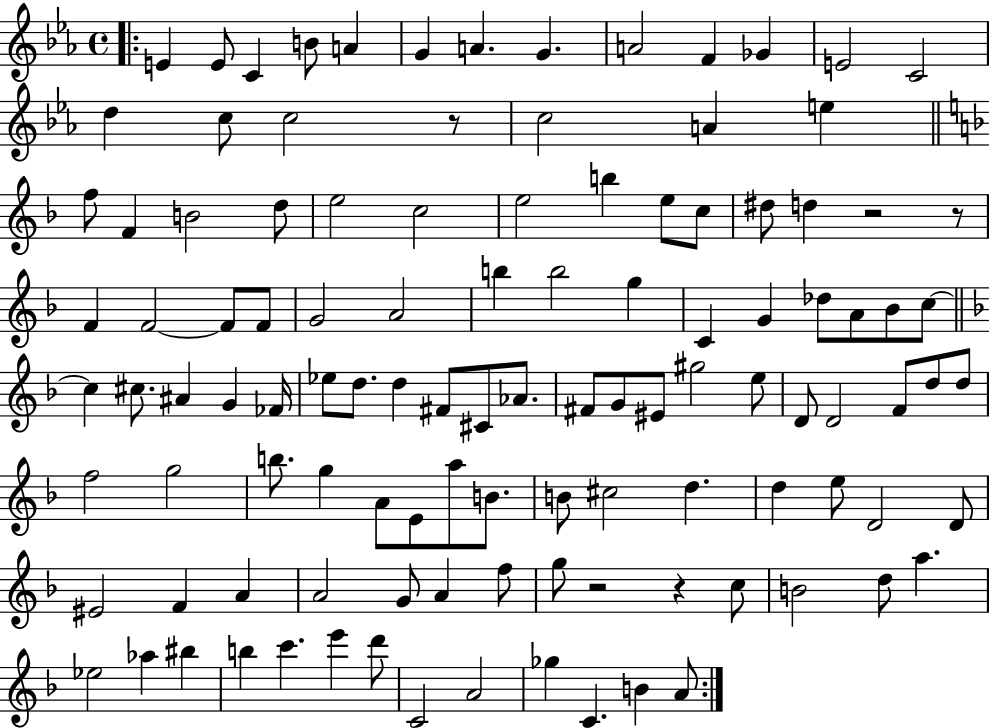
{
  \clef treble
  \time 4/4
  \defaultTimeSignature
  \key ees \major
  \repeat volta 2 { \bar ".|:" e'4 e'8 c'4 b'8 a'4 | g'4 a'4. g'4. | a'2 f'4 ges'4 | e'2 c'2 | \break d''4 c''8 c''2 r8 | c''2 a'4 e''4 | \bar "||" \break \key f \major f''8 f'4 b'2 d''8 | e''2 c''2 | e''2 b''4 e''8 c''8 | dis''8 d''4 r2 r8 | \break f'4 f'2~ f'8 f'8 | g'2 a'2 | b''4 b''2 g''4 | c'4 g'4 des''8 a'8 bes'8 c''8~ | \break \bar "||" \break \key f \major c''4 cis''8. ais'4 g'4 fes'16 | ees''8 d''8. d''4 fis'8 cis'8 aes'8. | fis'8 g'8 eis'8 gis''2 e''8 | d'8 d'2 f'8 d''8 d''8 | \break f''2 g''2 | b''8. g''4 a'8 e'8 a''8 b'8. | b'8 cis''2 d''4. | d''4 e''8 d'2 d'8 | \break eis'2 f'4 a'4 | a'2 g'8 a'4 f''8 | g''8 r2 r4 c''8 | b'2 d''8 a''4. | \break ees''2 aes''4 bis''4 | b''4 c'''4. e'''4 d'''8 | c'2 a'2 | ges''4 c'4. b'4 a'8 | \break }
}